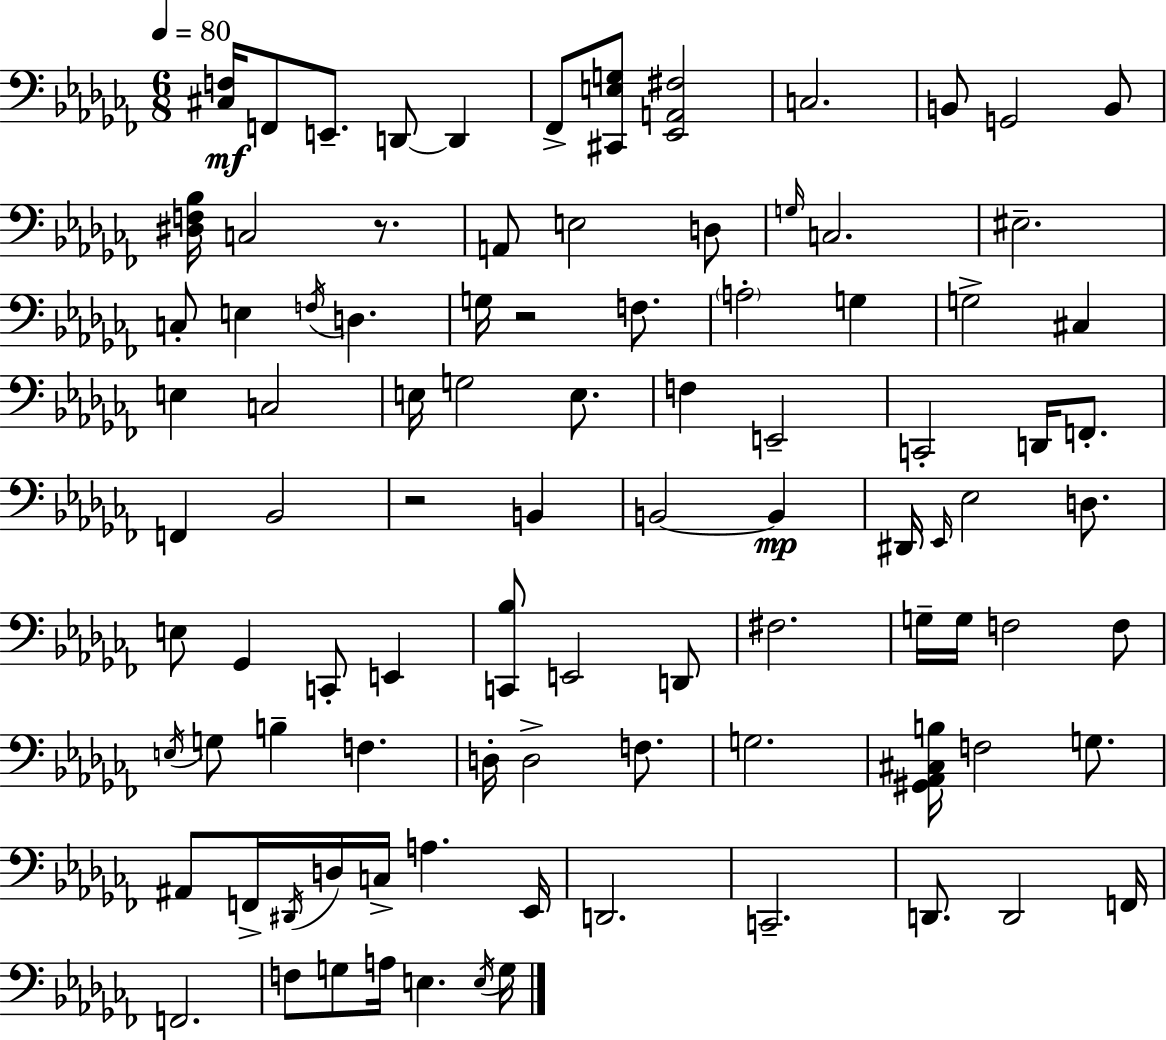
[C#3,F3]/s F2/e E2/e. D2/e D2/q Fb2/e [C#2,E3,G3]/e [Eb2,A2,F#3]/h C3/h. B2/e G2/h B2/e [D#3,F3,Bb3]/s C3/h R/e. A2/e E3/h D3/e {G3/s} C3/h. E#3/h. C3/e E3/q {F3/s} D3/q. G3/s R/h F3/e. A3/h G3/q G3/h C#3/q E3/q C3/h E3/s G3/h E3/e. F3/q E2/h C2/h D2/s F2/e. F2/q Bb2/h R/h B2/q B2/h B2/q D#2/s {Eb2/s} Eb3/h D3/e. E3/e Gb2/q C2/e E2/q [C2,Bb3]/e E2/h D2/e F#3/h. G3/s G3/s F3/h F3/e {E3/s} G3/e B3/q F3/q. D3/s D3/h F3/e. G3/h. [G#2,Ab2,C#3,B3]/s F3/h G3/e. A#2/e F2/s {D#2/s} D3/s C3/s A3/q. Eb2/s D2/h. C2/h. D2/e. D2/h F2/s F2/h. F3/e G3/e A3/s E3/q. {E3/s} G3/s